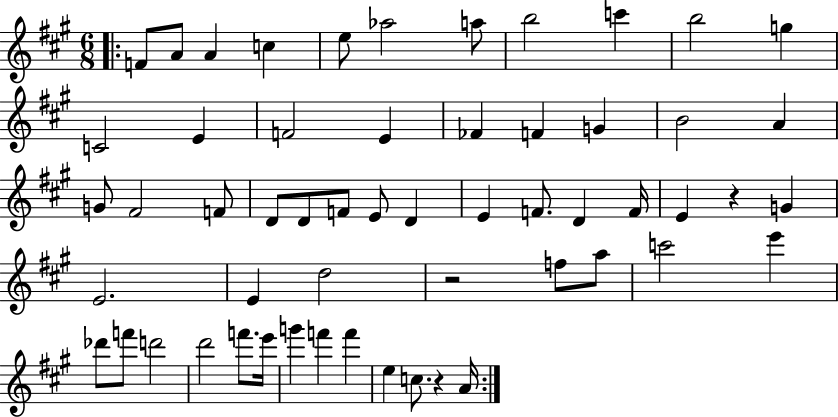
{
  \clef treble
  \numericTimeSignature
  \time 6/8
  \key a \major
  \repeat volta 2 { \bar ".|:" f'8 a'8 a'4 c''4 | e''8 aes''2 a''8 | b''2 c'''4 | b''2 g''4 | \break c'2 e'4 | f'2 e'4 | fes'4 f'4 g'4 | b'2 a'4 | \break g'8 fis'2 f'8 | d'8 d'8 f'8 e'8 d'4 | e'4 f'8. d'4 f'16 | e'4 r4 g'4 | \break e'2. | e'4 d''2 | r2 f''8 a''8 | c'''2 e'''4 | \break des'''8 f'''8 d'''2 | d'''2 f'''8. e'''16 | g'''4 f'''4 f'''4 | e''4 c''8. r4 a'16 | \break }
}